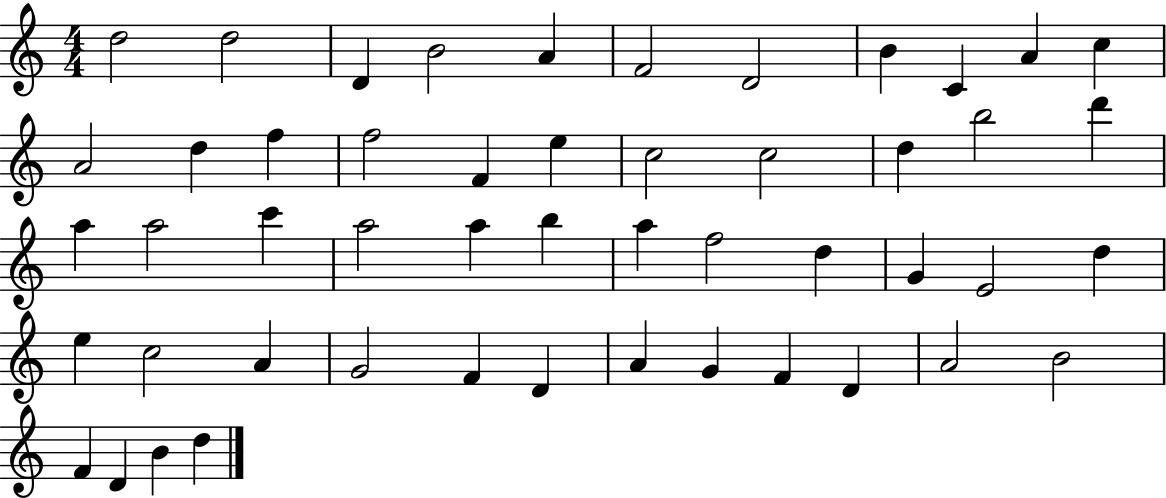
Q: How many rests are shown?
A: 0